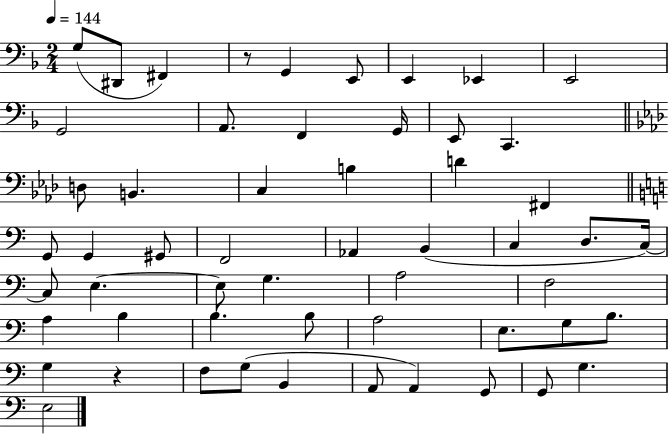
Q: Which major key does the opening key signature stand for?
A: F major